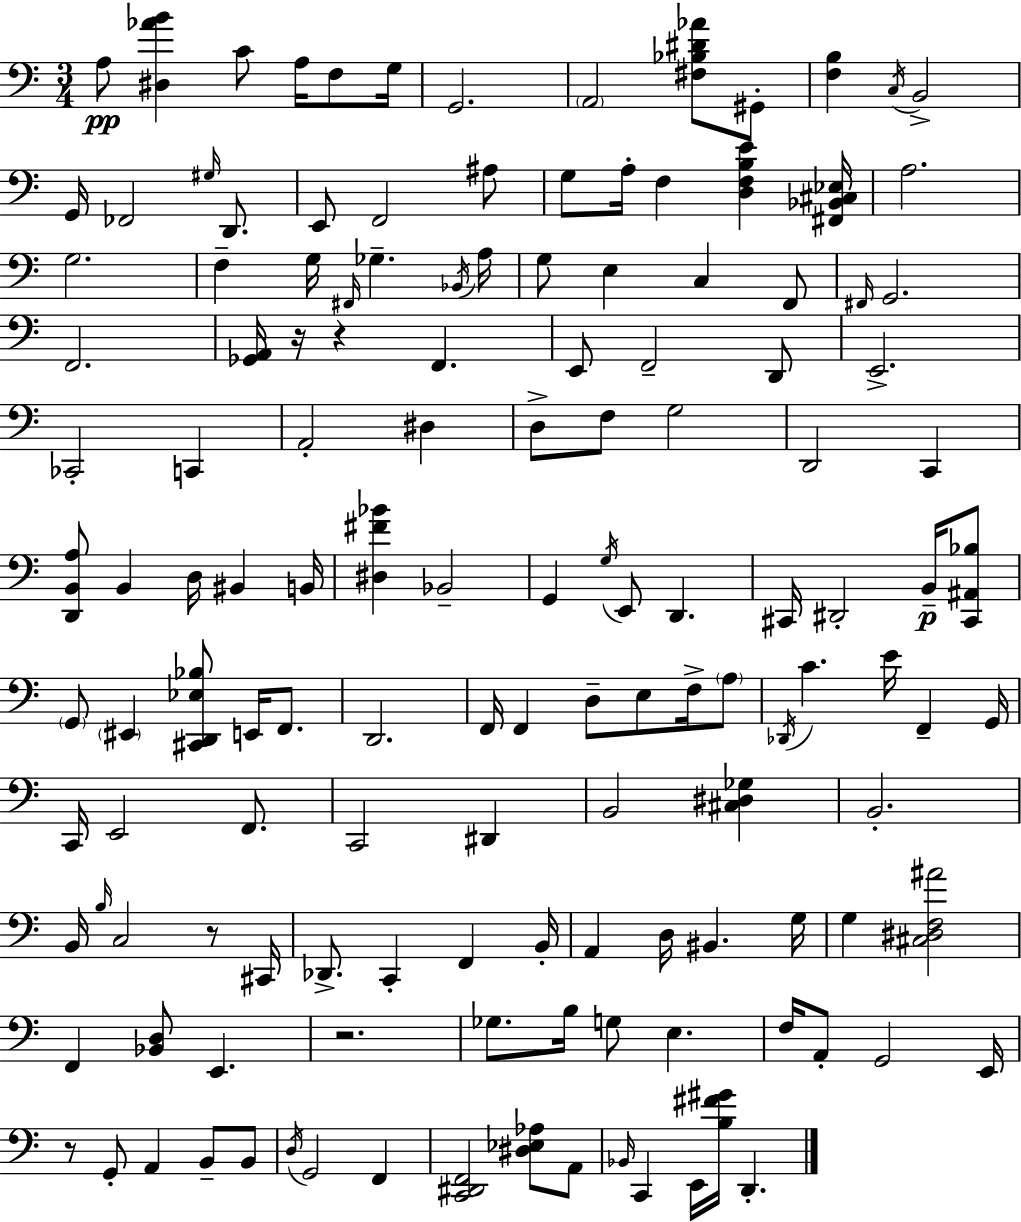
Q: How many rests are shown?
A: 5